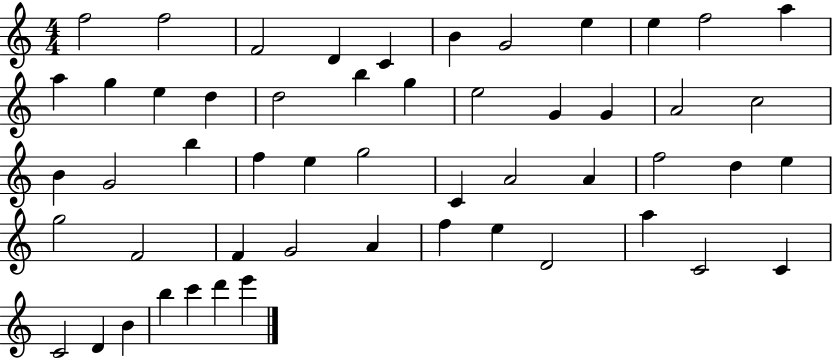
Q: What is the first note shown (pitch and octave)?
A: F5